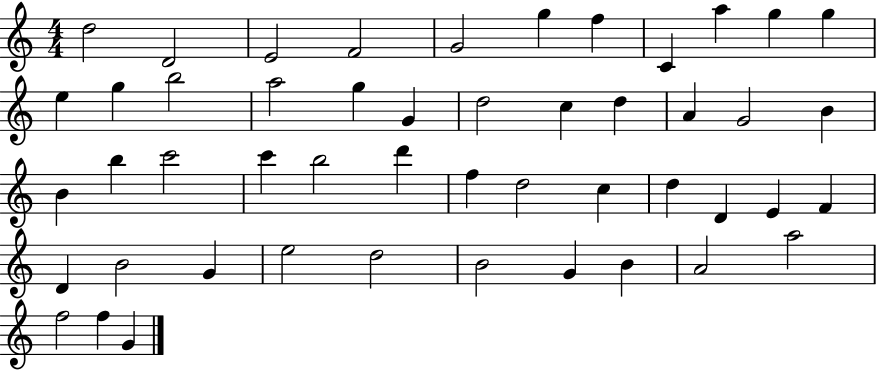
X:1
T:
M:4/4
L:1/8
K:C
d4 D4 | E4 F4 | G4 g2 f2 | C2 a2 g2 g2 |
e2 g2 b4 | a4 g2 G2 | d4 c2 d2 | A2 G4 B2 |
B2 b2 c'4 | c'2 b4 d'2 | f2 d4 c2 | d2 D2 E2 F2 |
D2 B4 G2 | e4 d4 | B4 G2 B2 | A4 a4 |
f4 f2 G2 |]